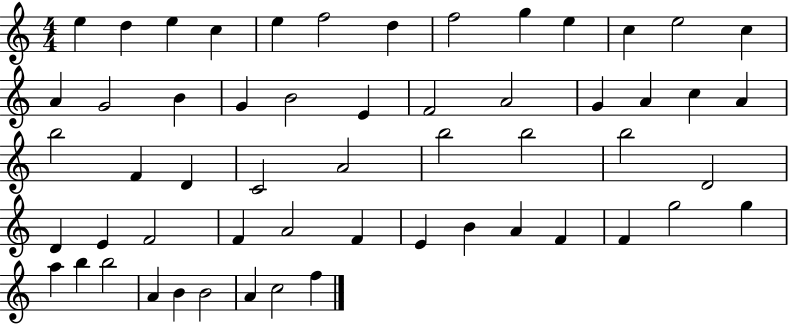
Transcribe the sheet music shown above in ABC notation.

X:1
T:
M:4/4
L:1/8
K:C
e2 d2 e2 c2 | e2 f4 d2 | f4 g2 e2 | c2 e4 c2 |
A2 G4 B2 | G2 B4 E2 | F4 A4 | G2 A2 c2 A2 |
b4 F2 D2 | C4 A4 | b4 b4 | b4 D4 |
D2 E2 F4 | F2 A4 F2 | E2 B2 A2 F2 | F2 g4 g2 |
a2 b2 b4 | A2 B2 B4 | A2 c4 f2 |]